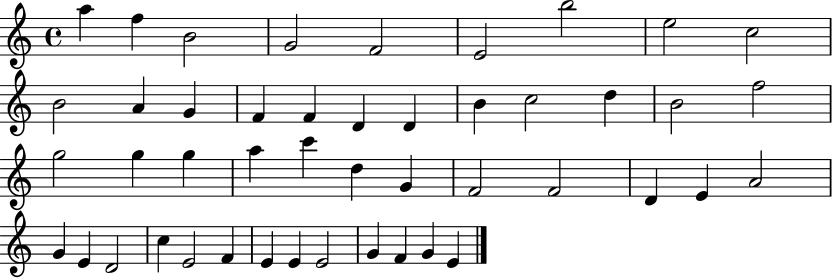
X:1
T:
M:C
L:1/8
K:C
a2 f2 B4 | G4 F4 | E4 b4 | e4 c4 |
B4 A2 G2 | F2 F2 D2 D2 | B2 c4 d2 | B4 f4 |
g4 g2 g2 | a2 c'2 d2 G2 | F4 F4 | D2 E2 A4 |
G2 E2 D4 | c2 E4 F2 | E2 E2 E4 | G2 F2 G2 E2 |]